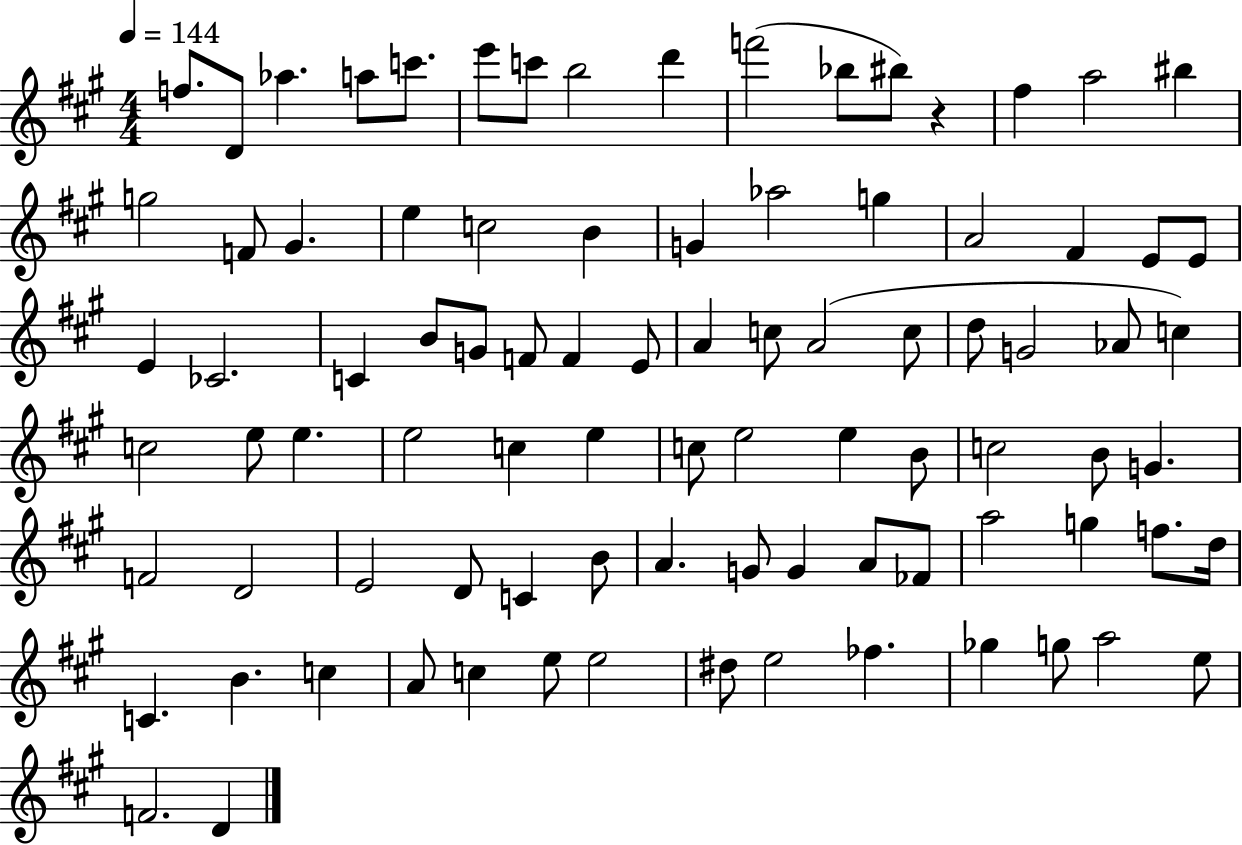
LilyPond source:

{
  \clef treble
  \numericTimeSignature
  \time 4/4
  \key a \major
  \tempo 4 = 144
  f''8. d'8 aes''4. a''8 c'''8. | e'''8 c'''8 b''2 d'''4 | f'''2( bes''8 bis''8) r4 | fis''4 a''2 bis''4 | \break g''2 f'8 gis'4. | e''4 c''2 b'4 | g'4 aes''2 g''4 | a'2 fis'4 e'8 e'8 | \break e'4 ces'2. | c'4 b'8 g'8 f'8 f'4 e'8 | a'4 c''8 a'2( c''8 | d''8 g'2 aes'8 c''4) | \break c''2 e''8 e''4. | e''2 c''4 e''4 | c''8 e''2 e''4 b'8 | c''2 b'8 g'4. | \break f'2 d'2 | e'2 d'8 c'4 b'8 | a'4. g'8 g'4 a'8 fes'8 | a''2 g''4 f''8. d''16 | \break c'4. b'4. c''4 | a'8 c''4 e''8 e''2 | dis''8 e''2 fes''4. | ges''4 g''8 a''2 e''8 | \break f'2. d'4 | \bar "|."
}